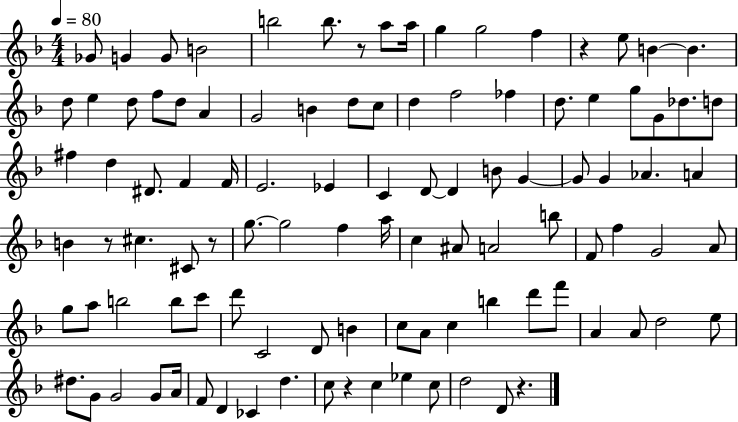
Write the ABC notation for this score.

X:1
T:
M:4/4
L:1/8
Q:1/4=80
K:F
_G =G2 =G =B4 | =b4 =b3/2 z a a/2 | g2 g4 f2 | z2 e =B2- =B3 |
d e2 d f d A2 | G4 =B2 d c | d2 f4 _f2 | d3/2 e2 g G _d3/2 =d |
^f2 d2 ^D3/2 =F2 =F/2 | E6 _E2 | C2 D- D2 =B G2- | G G2 _A3 =A2 |
=B2 z ^c3 ^C z | g3/2- g4 f2 a/2 | c2 ^A =A4 =b | F f2 G4 A |
g a =b4 =b c' | d' C4 D =B2 | c A c2 =b2 d' f' | A2 A d4 e |
^d3/2 G G4 G A/2 | F D2 _C2 d3 | c z2 c2 _e2 c | d4 D z3 |]